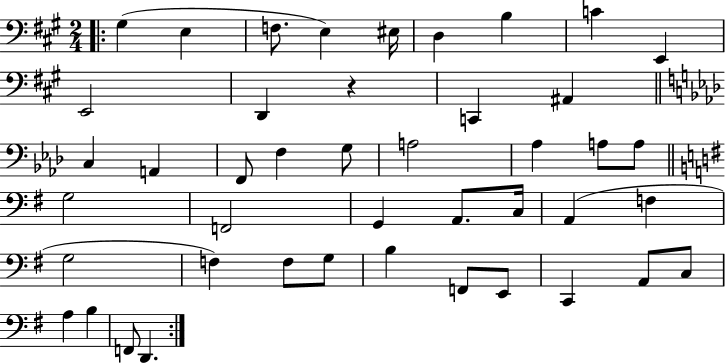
X:1
T:
M:2/4
L:1/8
K:A clef=bass
|: (G,2 E,2 | =F,3/2 E,2) ^E,/2 | D,2 B,2 | =C2 E,,2 |
E,,4 | D,,2 z2 | =C,,2 ^A,,2 ||
K:Ab clef=bass
C,2 =A,,2 | F,, F,2 G, | =A,4 | A,2 =A, =A, ||
K:G clef=bass
G,4 | =F,,4 | G,,2 A,,3/2 C,/2 | (A,,2 =F,2 |
G,4 | =F,2) =F, G, | B,2 =F,, E,, | C,,2 A,, C, |
A,2 B,2 | =F,, D,,3 :|